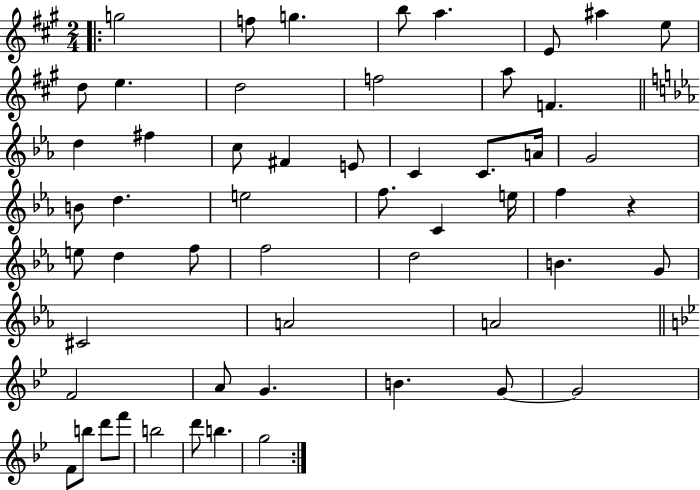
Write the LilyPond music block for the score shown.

{
  \clef treble
  \numericTimeSignature
  \time 2/4
  \key a \major
  \repeat volta 2 { \bar ".|:" g''2 | f''8 g''4. | b''8 a''4. | e'8 ais''4 e''8 | \break d''8 e''4. | d''2 | f''2 | a''8 f'4. | \break \bar "||" \break \key ees \major d''4 fis''4 | c''8 fis'4 e'8 | c'4 c'8. a'16 | g'2 | \break b'8 d''4. | e''2 | f''8. c'4 e''16 | f''4 r4 | \break e''8 d''4 f''8 | f''2 | d''2 | b'4. g'8 | \break cis'2 | a'2 | a'2 | \bar "||" \break \key g \minor f'2 | a'8 g'4. | b'4. g'8~ | g'2 | \break f'8 b''8 d'''8 f'''8 | b''2 | d'''8 b''4. | g''2 | \break }
}